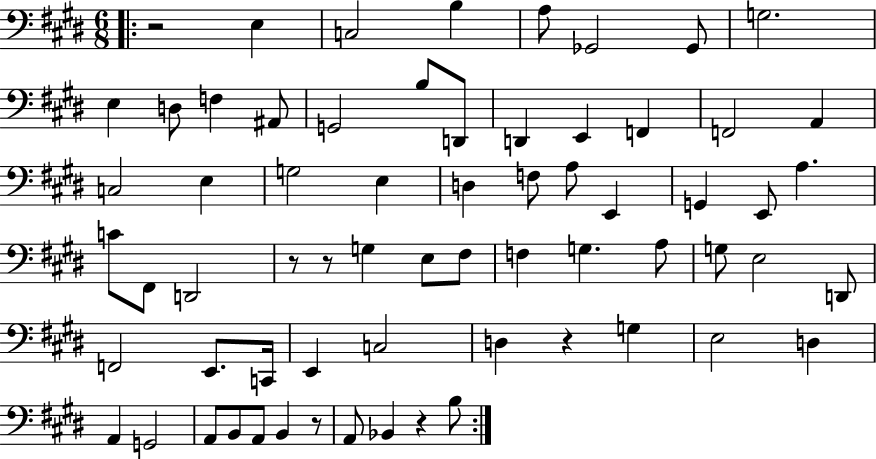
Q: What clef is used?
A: bass